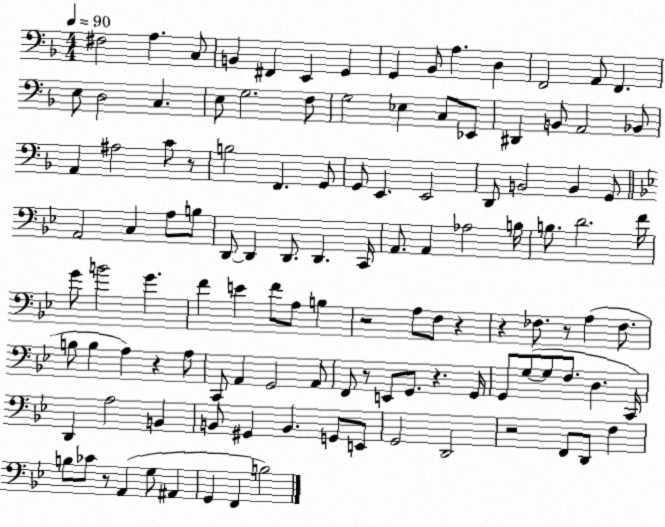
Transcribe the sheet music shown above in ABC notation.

X:1
T:
M:4/4
L:1/8
Q:1/4=90
K:F clef=bass
^F,4 A,3 C, | =B,,2 ^F,,2 E,,2 G,,2 | G,,2 B,, A,3 D,2 | F,,4 A,, F,,3 |
E, D,4 C,3 | E, G,6 F, | G,4 _E,2 C, _E,, | ^D,,2 =B,, A,,4 _B,, |
A,,2 ^A,4 C z | =B,4 F,,3 G,, | G,, E,,3 E,,4 | D,, =B,,4 =B,,2 G,, ||
K:Bb clef=bass
A,,4 C,2 A, =B, | D,,- D,,2 D,,3/2 D,,3 C,,/2 | A,,3/2 A,,2 _A,4 =B,/2 | =B,3/2 D6 F/2 |
G =B4 G3 | F2 =E2 F A, =B,2 | z4 A, F, z2 | z2 _F,3/2 z (A,2 _F,3/2 |
=B, =B,2 A,2) z2 A, | C,, A,,2 G,,4 A,, | F,, z =E,, G,,3/2 z3 G,,/2 | G,, (G,- G, F,3/2 D,3 C,,/2) |
D,,2 A,4 =B,,2 | =B,, ^G,,2 =B,,3 =G,, =E,, | G,,4 D,,4 | z4 F,, D,, F,2 |
=B, _C z (A,,2 G, ^A,,2 | G,,2 F,,2 =B,4) |]